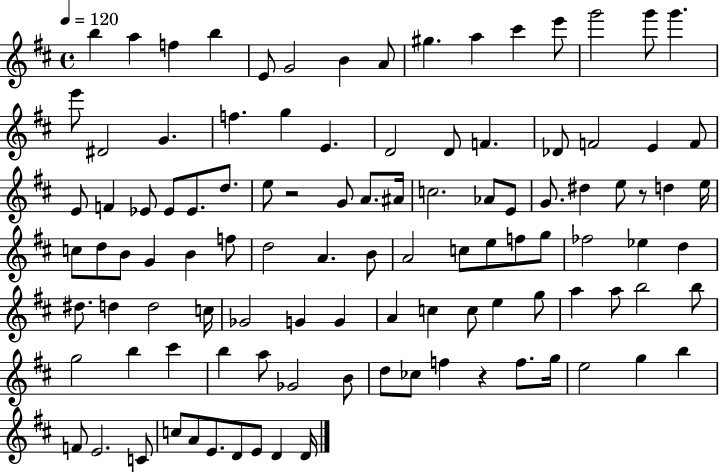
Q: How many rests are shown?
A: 3